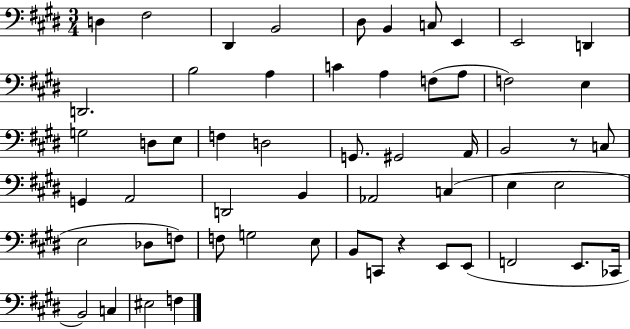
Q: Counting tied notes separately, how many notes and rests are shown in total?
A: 56